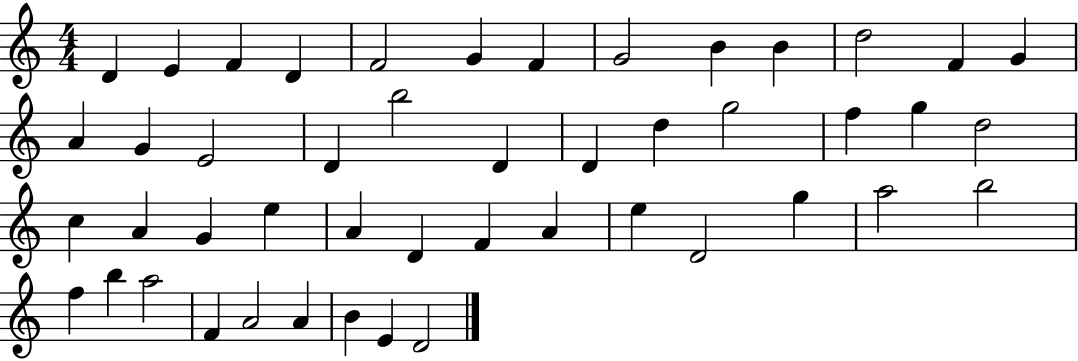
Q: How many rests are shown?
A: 0